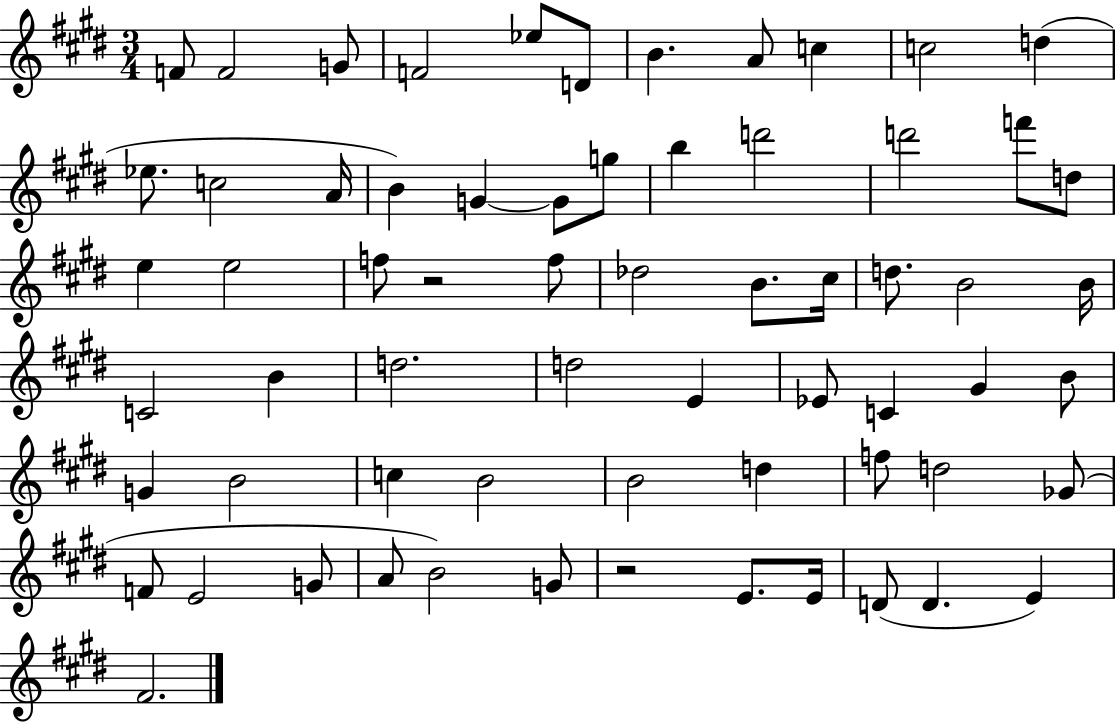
F4/e F4/h G4/e F4/h Eb5/e D4/e B4/q. A4/e C5/q C5/h D5/q Eb5/e. C5/h A4/s B4/q G4/q G4/e G5/e B5/q D6/h D6/h F6/e D5/e E5/q E5/h F5/e R/h F5/e Db5/h B4/e. C#5/s D5/e. B4/h B4/s C4/h B4/q D5/h. D5/h E4/q Eb4/e C4/q G#4/q B4/e G4/q B4/h C5/q B4/h B4/h D5/q F5/e D5/h Gb4/e F4/e E4/h G4/e A4/e B4/h G4/e R/h E4/e. E4/s D4/e D4/q. E4/q F#4/h.